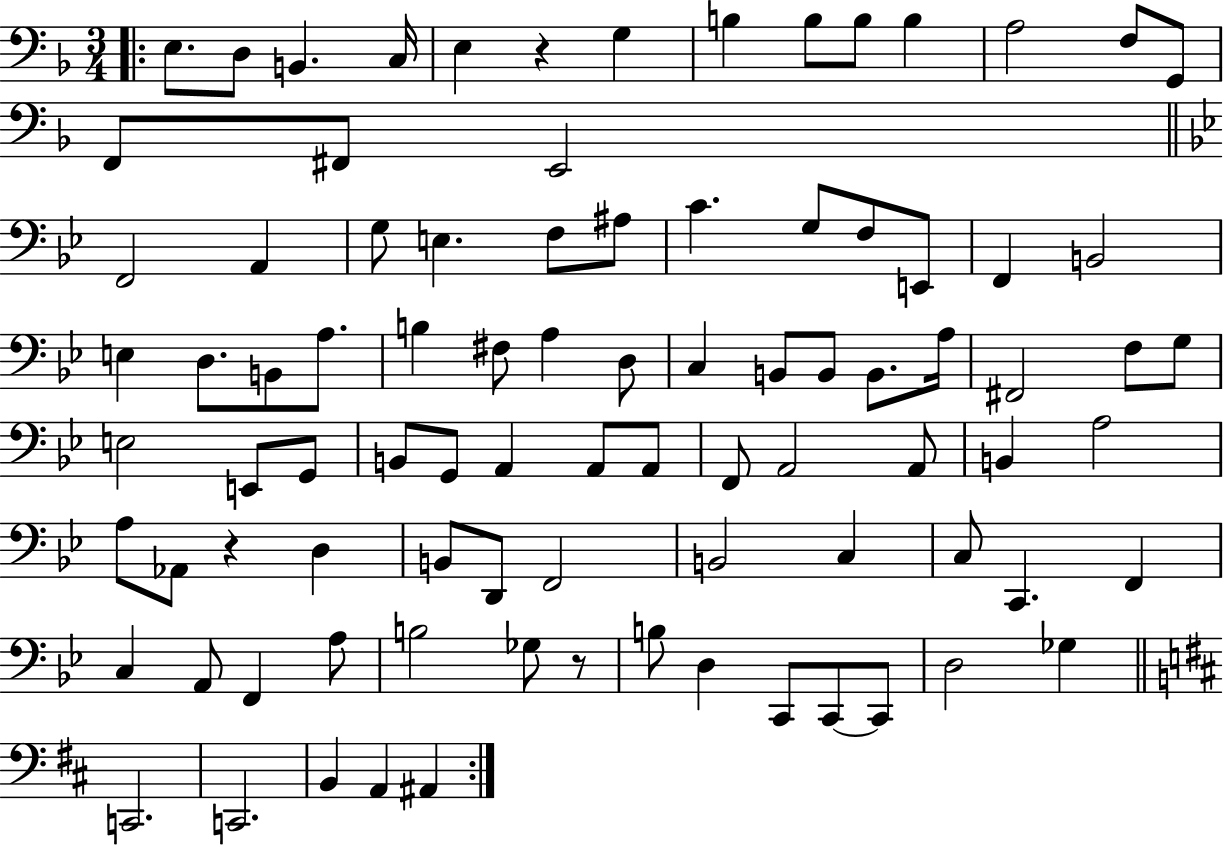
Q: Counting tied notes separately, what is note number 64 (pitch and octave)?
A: B2